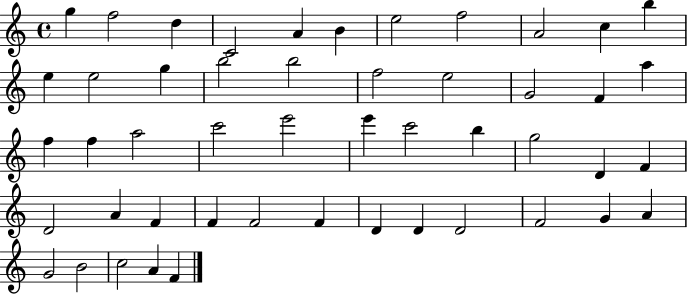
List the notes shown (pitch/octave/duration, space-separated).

G5/q F5/h D5/q C4/h A4/q B4/q E5/h F5/h A4/h C5/q B5/q E5/q E5/h G5/q B5/h B5/h F5/h E5/h G4/h F4/q A5/q F5/q F5/q A5/h C6/h E6/h E6/q C6/h B5/q G5/h D4/q F4/q D4/h A4/q F4/q F4/q F4/h F4/q D4/q D4/q D4/h F4/h G4/q A4/q G4/h B4/h C5/h A4/q F4/q